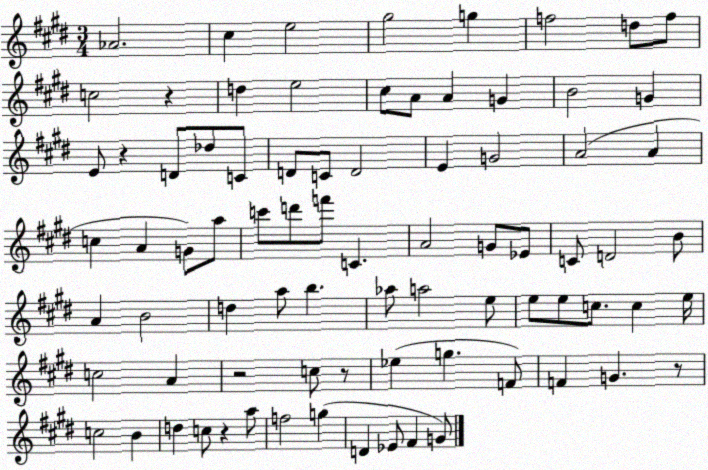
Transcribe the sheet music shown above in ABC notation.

X:1
T:
M:3/4
L:1/8
K:E
_A6 | c2 e4 | g4 =g2 | =f4 =d =f |
=c4 z2 | =d2 e4 | c A A2 =G2 | B4 =G2 |
E z2 =D _d =C | =D =C =D4 | E2 =G4 | (A4 A2 |
=c2 A2 =G) a | =c' =d' =f' =C3 | A4 =G _E | =C =D4 B |
A2 B4 | =d2 a b3 | _a =a4 e | e e =c3/2 =c2 e/2 |
=c4 A2 | z4 =c z | (_e2 =g3 =F) | =F2 =G3 z |
=c4 B2 | =d2 =c z2 a | =f4 (=g2 | =D2 _E F2 =G) |]